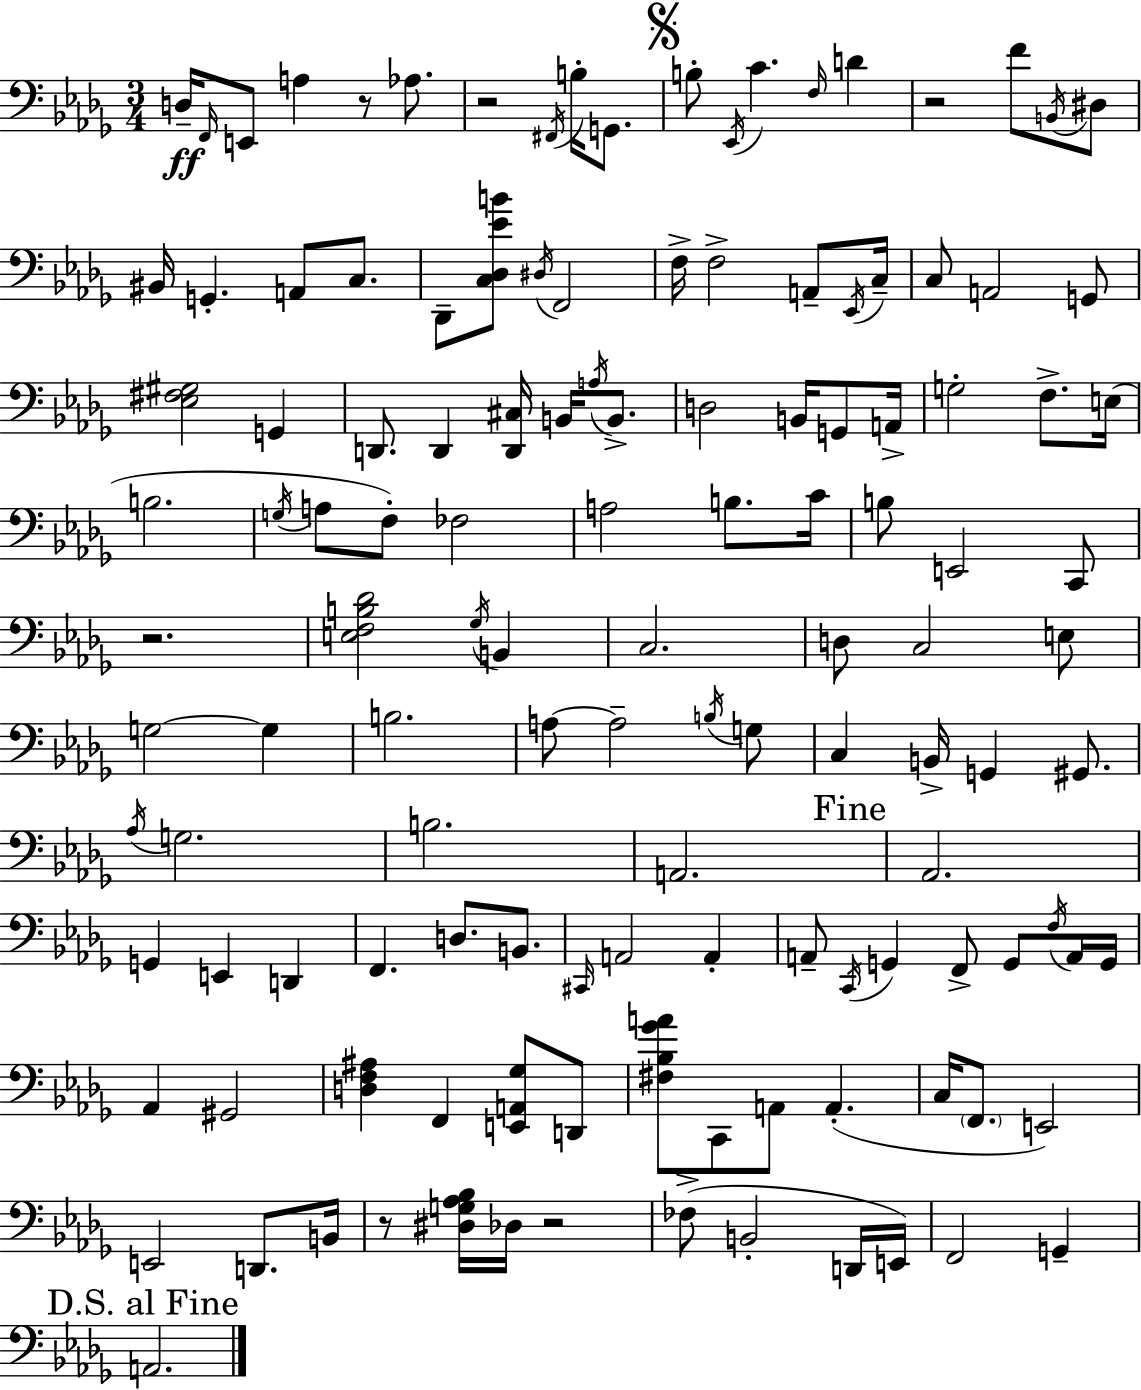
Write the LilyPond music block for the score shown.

{
  \clef bass
  \numericTimeSignature
  \time 3/4
  \key bes \minor
  d16--\ff \grace { f,16 } e,8 a4 r8 aes8. | r2 \acciaccatura { fis,16 } b16-. g,8. | \mark \markup { \musicglyph "scripts.segno" } b8-. \acciaccatura { ees,16 } c'4. \grace { f16 } d'4 | r2 f'8 \acciaccatura { b,16 } dis8 | \break bis,16 g,4.-. a,8 c8. | des,8-- <c des ees' b'>8 \acciaccatura { dis16 } f,2 | f16-> f2-> a,8-- \acciaccatura { ees,16 } c16-- | c8 a,2 g,8 | \break <ees fis gis>2 g,4 | d,8. d,4 <d, cis>16 b,16 \acciaccatura { a16 } b,8.-> | d2 b,16 g,8 a,16-> | g2-. f8.-> e16( | \break b2. | \acciaccatura { g16 } a8 f8-.) fes2 | a2 b8. c'16 | b8 e,2 c,8 | \break r2. | <e f b des'>2 \acciaccatura { ges16 } b,4 | c2. | d8 c2 e8 | \break g2~ g4 | b2. | a8~ a2-- \acciaccatura { b16 } g8 | c4 b,16-> g,4 gis,8. | \break \acciaccatura { aes16 } g2. | b2. | a,2. | \once \override Score.RehearsalMark.break-visibility = #begin-of-line-invisible \once \override Score.RehearsalMark.self-alignment-X = #RIGHT \mark "Fine" aes,2. | \break g,4 e,4 d,4 | f,4. d8. b,8. | \grace { cis,16 } a,2 a,4-. | a,8-- \acciaccatura { c,16 } g,4 f,8-> g,8 \acciaccatura { f16 } a,16 g,16 | \break aes,4 gis,2 | <d f ais>4 f,4 <e, a, ges>8 d,8 | <fis bes ges' a'>8 c,8 a,8 a,4.-.( | c16 \parenthesize f,8. e,2) | \break e,2 d,8. b,16 | r8 <dis g aes bes>16 des16 r2 | fes8->( b,2-. d,16 e,16) | f,2 g,4-- | \break a,2. | \once \override Score.RehearsalMark.break-visibility = #begin-of-line-invisible \once \override Score.RehearsalMark.self-alignment-X = #RIGHT \mark "D.S. al Fine" \bar "|."
}